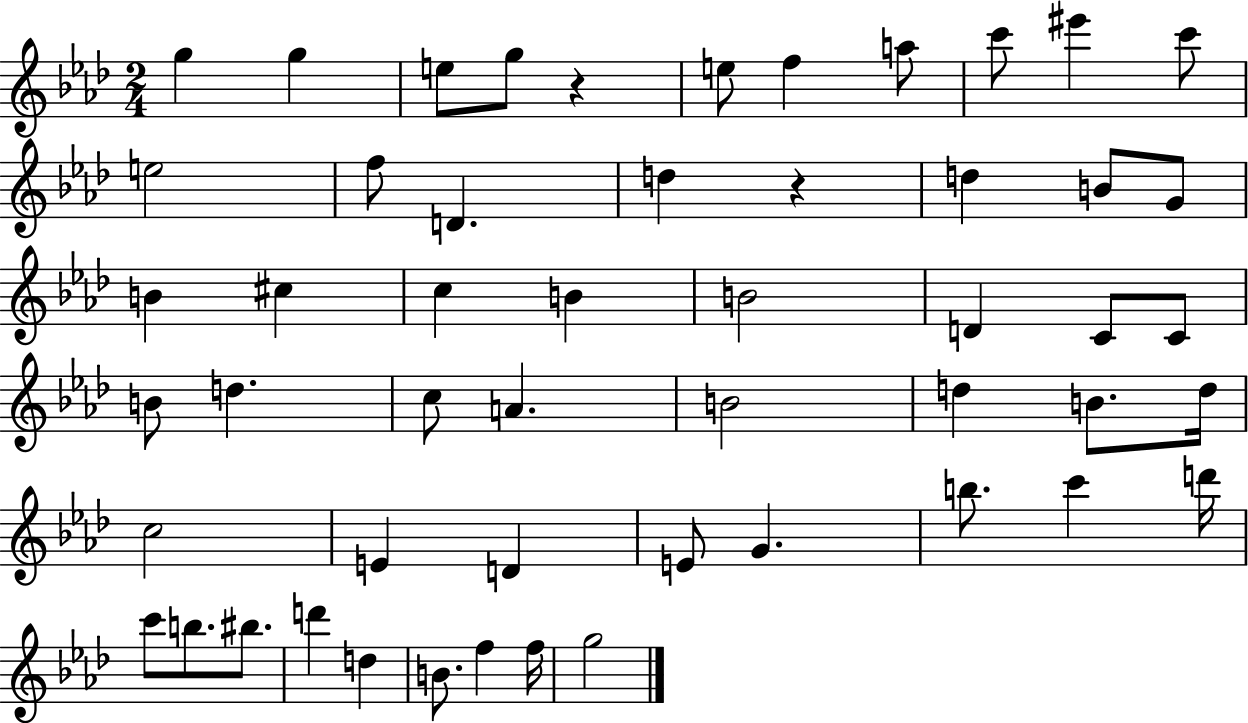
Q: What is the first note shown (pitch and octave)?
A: G5